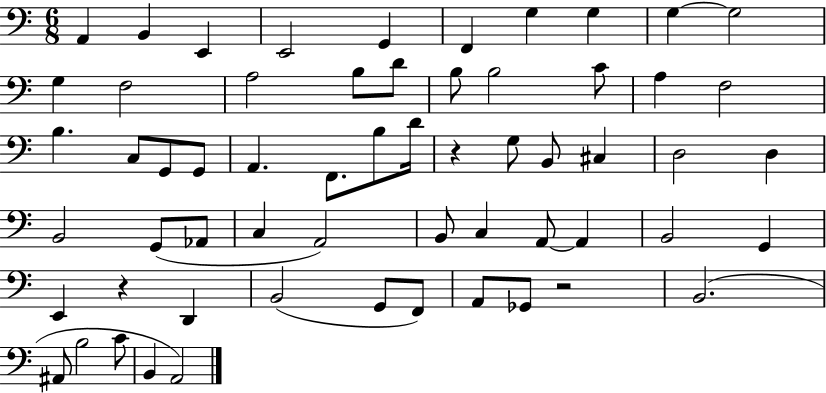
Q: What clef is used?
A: bass